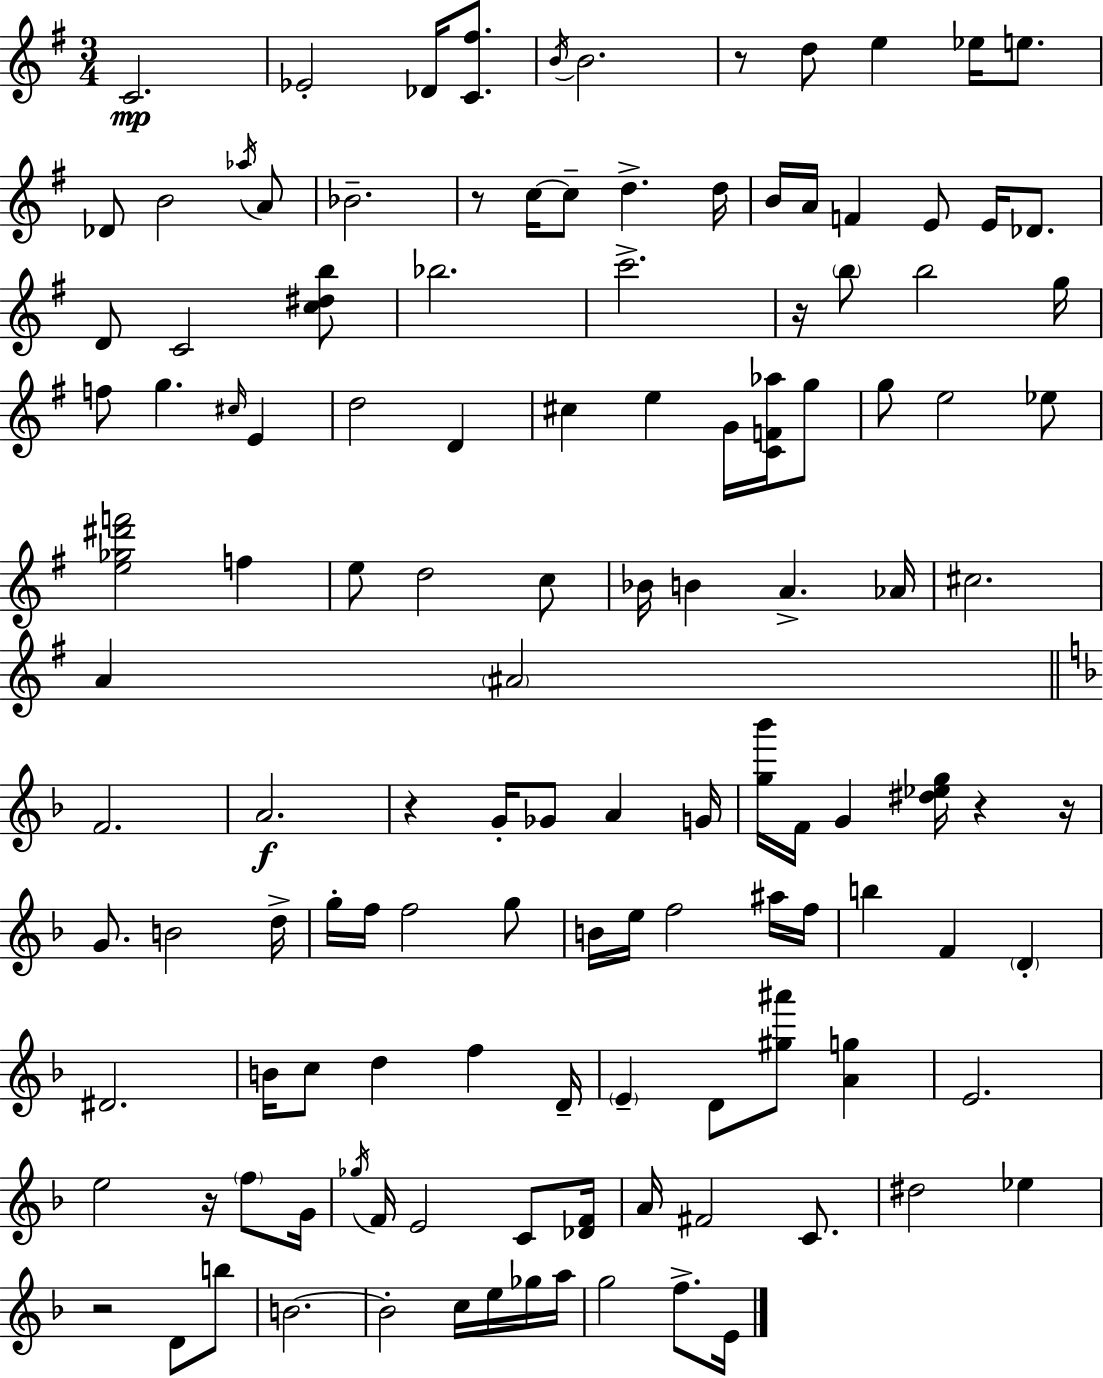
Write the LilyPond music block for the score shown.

{
  \clef treble
  \numericTimeSignature
  \time 3/4
  \key e \minor
  c'2.\mp | ees'2-. des'16 <c' fis''>8. | \acciaccatura { b'16 } b'2. | r8 d''8 e''4 ees''16 e''8. | \break des'8 b'2 \acciaccatura { aes''16 } a'8 | bes'2.-- | r8 c''16~ c''8-- d''4.-> d''16 | b'16 a'16 f'4 e'8 e'16 des'8. | \break d'8 c'2 <c'' dis'' b''>8 | bes''2. | c'''2.-> | r16 \parenthesize b''8 b''2 g''16 | \break f''8 g''4. \grace { cis''16 } e'4 | d''2 d'4 | cis''4 e''4 g'16 <c' f' aes''>16 g''8 | g''8 e''2 ees''8 | \break <e'' ges'' dis''' f'''>2 f''4 | e''8 d''2 c''8 | bes'16 b'4 a'4.-> aes'16 | cis''2. | \break a'4 \parenthesize ais'2 | \bar "||" \break \key d \minor f'2. | a'2.\f | r4 g'16-. ges'8 a'4 g'16 | <g'' bes'''>16 f'16 g'4 <dis'' ees'' g''>16 r4 r16 | \break g'8. b'2 d''16-> | g''16-. f''16 f''2 g''8 | b'16 e''16 f''2 ais''16 f''16 | b''4 f'4 \parenthesize d'4-. | \break dis'2. | b'16 c''8 d''4 f''4 d'16-- | \parenthesize e'4-- d'8 <gis'' ais'''>8 <a' g''>4 | e'2. | \break e''2 r16 \parenthesize f''8 g'16 | \acciaccatura { ges''16 } f'16 e'2 c'8 <des' f'>16 | a'16 fis'2 c'8. | dis''2 ees''4 | \break r2 d'8 b''8 | b'2.~ | b'2-. c''16 e''16 ges''16 a''16 | g''2 f''8.-> e'16 | \break \bar "|."
}